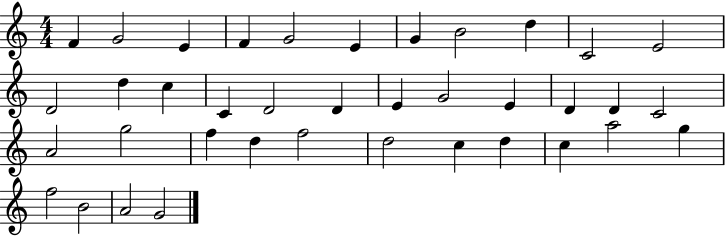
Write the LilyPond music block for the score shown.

{
  \clef treble
  \numericTimeSignature
  \time 4/4
  \key c \major
  f'4 g'2 e'4 | f'4 g'2 e'4 | g'4 b'2 d''4 | c'2 e'2 | \break d'2 d''4 c''4 | c'4 d'2 d'4 | e'4 g'2 e'4 | d'4 d'4 c'2 | \break a'2 g''2 | f''4 d''4 f''2 | d''2 c''4 d''4 | c''4 a''2 g''4 | \break f''2 b'2 | a'2 g'2 | \bar "|."
}